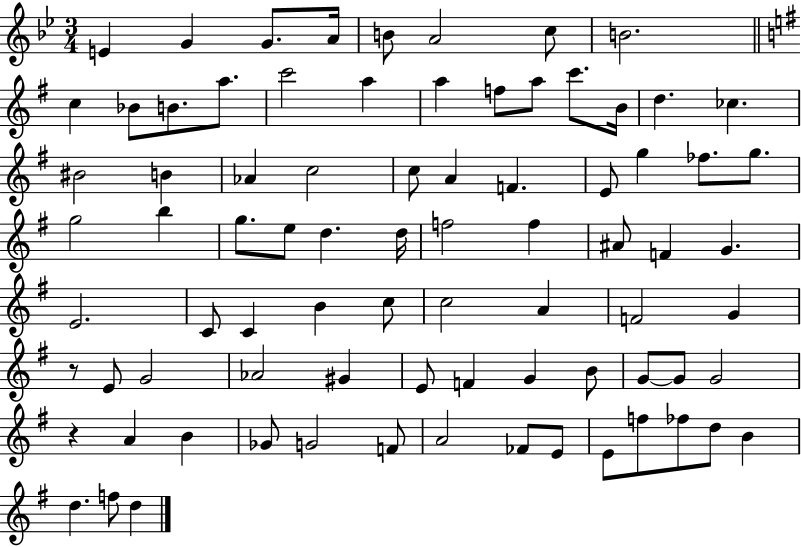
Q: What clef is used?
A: treble